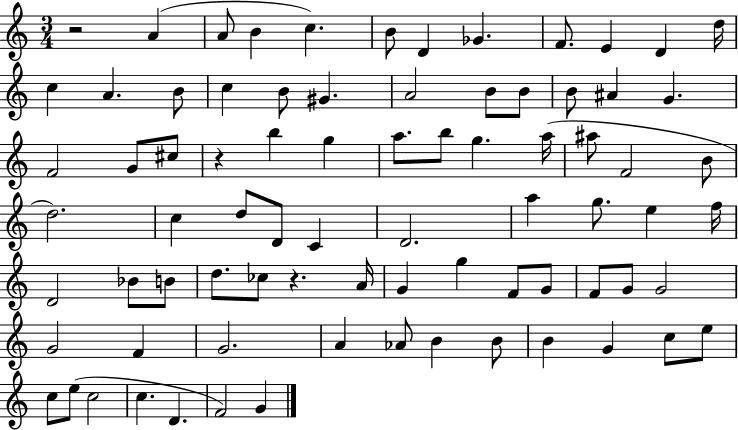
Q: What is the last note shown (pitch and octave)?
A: G4